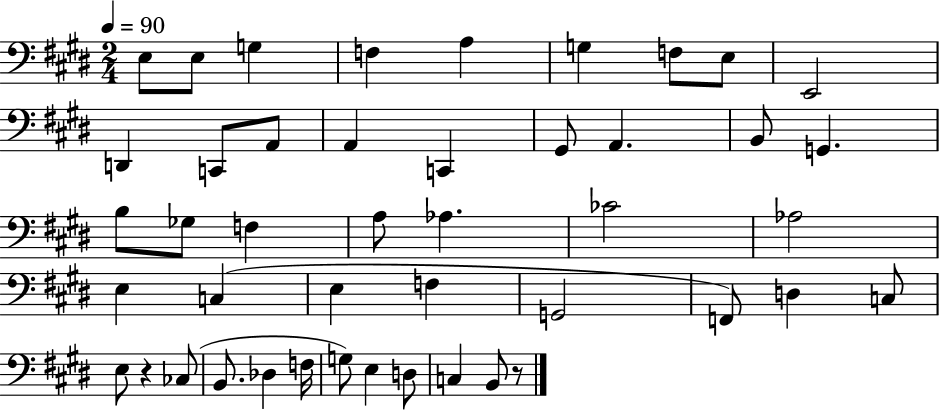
{
  \clef bass
  \numericTimeSignature
  \time 2/4
  \key e \major
  \tempo 4 = 90
  e8 e8 g4 | f4 a4 | g4 f8 e8 | e,2 | \break d,4 c,8 a,8 | a,4 c,4 | gis,8 a,4. | b,8 g,4. | \break b8 ges8 f4 | a8 aes4. | ces'2 | aes2 | \break e4 c4( | e4 f4 | g,2 | f,8) d4 c8 | \break e8 r4 ces8( | b,8. des4 f16 | g8) e4 d8 | c4 b,8 r8 | \break \bar "|."
}